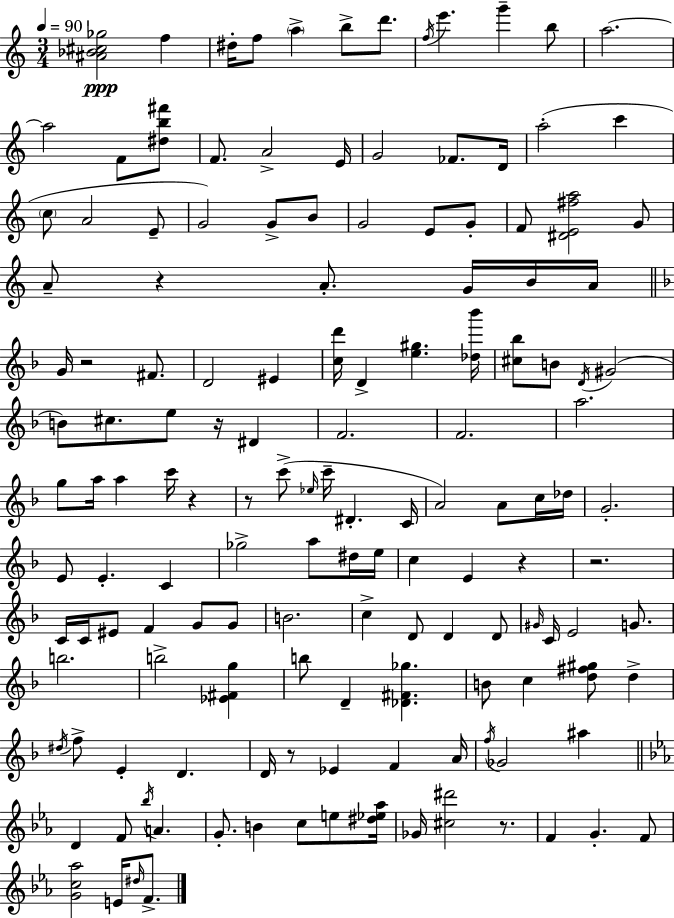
[A#4,Bb4,C#5,Gb5]/h F5/q D#5/s F5/e A5/q B5/e D6/e. {F5/s} E6/q. G6/q B5/e A5/h. A5/h F4/e [D#5,B5,F#6]/e F4/e. A4/h E4/s G4/h Fb4/e. D4/s A5/h C6/q C5/e A4/h E4/e G4/h G4/e B4/e G4/h E4/e G4/e F4/e [D#4,E4,F#5,A5]/h G4/e A4/e R/q A4/e. G4/s B4/s A4/s G4/s R/h F#4/e. D4/h E#4/q [C5,D6]/s D4/q [E5,G#5]/q. [Db5,Bb6]/s [C#5,Bb5]/e B4/e {D4/s} G#4/h B4/e C#5/e. E5/e R/s D#4/q F4/h. F4/h. A5/h. G5/e A5/s A5/q C6/s R/q R/e C6/e {Eb5/s} C6/s D#4/q. C4/s A4/h A4/e C5/s Db5/s G4/h. E4/e E4/q. C4/q Gb5/h A5/e D#5/s E5/s C5/q E4/q R/q R/h. C4/s C4/s E#4/e F4/q G4/e G4/e B4/h. C5/q D4/e D4/q D4/e {G#4/s} C4/s E4/h G4/e. B5/h. B5/h [Eb4,F#4,G5]/q B5/e D4/q [Db4,F#4,Gb5]/q. B4/e C5/q [D5,F#5,G#5]/e D5/q {D#5/s} F5/e E4/q D4/q. D4/s R/e Eb4/q F4/q A4/s {F5/s} Gb4/h A#5/q D4/q F4/e {Bb5/s} A4/q. G4/e. B4/q C5/e E5/e [D#5,Eb5,Ab5]/s Gb4/s [C#5,D#6]/h R/e. F4/q G4/q. F4/e [G4,C5,Ab5]/h E4/s {D#5/s} F4/e.